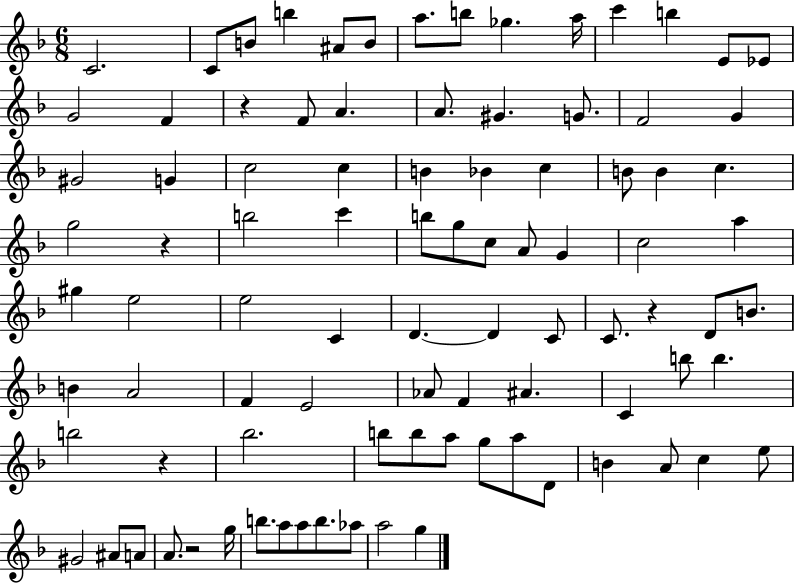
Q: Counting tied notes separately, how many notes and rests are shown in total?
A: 92